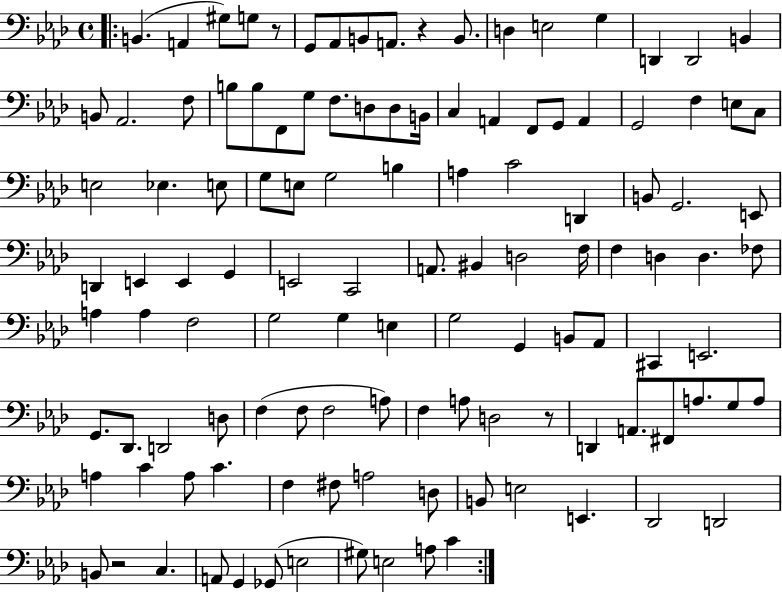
X:1
T:
M:C
L:1/8
K:Ab clef=bass
|: (=B,,3 =A,,2 ^G,) =G, z | G,, A,, =B,, =A,,3/2 z2 =B,,3/2 | =D,2 =E,4 G,2 | =D,,2 =D,,4 =B,,2 |
=B,, A,,6 F, | =B, =B, F,, G, F,3/2 =D, =D, =B,,/2 | C,2 =A,,2 F,, G,, =A,,2 | G,,4 F,2 =E, C, |
=E,4 _E,3 =E, | G, =E, G,4 =B,2 | =A,2 C4 =D,,2 | =B,, G,,6 =E,, |
=D,,2 =E,,2 =E,,2 G,,2 | =E,,4 C,,4 | =A,,3/2 ^B,,2 =D,4 F,/2 | F,2 =D,2 =D,3 _F, |
=A,2 =A,2 F,4 | G,4 G,2 =E,2 | G,4 G,,2 =B,, A,, | ^C,,2 =E,,6 |
G,,3/2 D,,3/2 =D,,4 =D, | (F,2 F, F,4 =A,) | F,2 =A, =D,4 z | =D,,2 =A,,3/2 ^F,, =A,3/2 G, =A, |
=A,2 C2 =A, C3 | F,2 ^F, =A,4 =D, | =B,, =E,4 =E,,3 | D,,4 =D,,4 |
=B,, z4 C,3 | =A,, G,,2 (_G,, =E,4 | ^G,) =E,4 =A, C2 :|